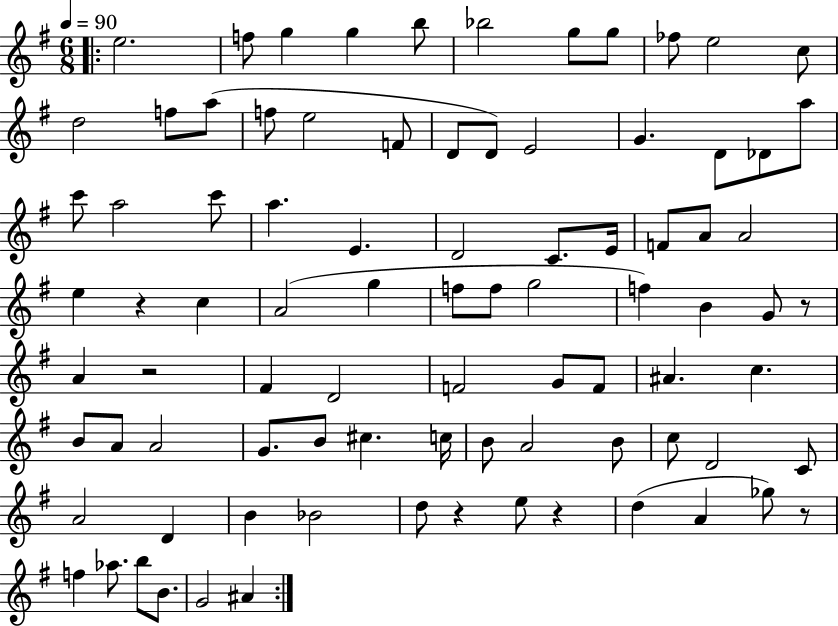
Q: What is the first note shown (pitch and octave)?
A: E5